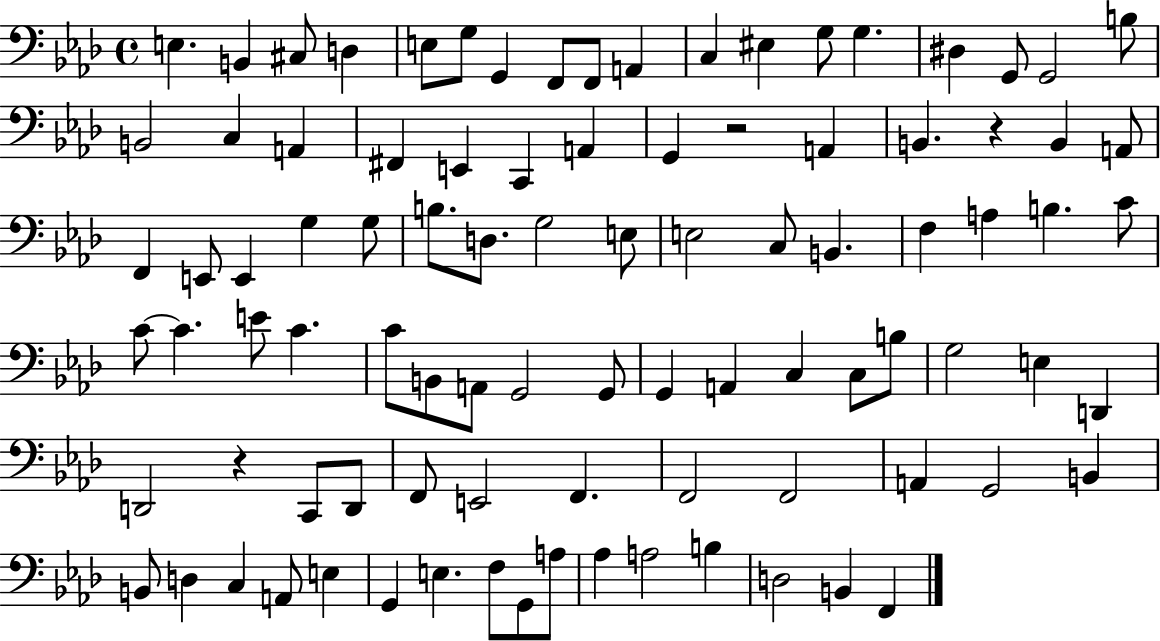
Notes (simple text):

E3/q. B2/q C#3/e D3/q E3/e G3/e G2/q F2/e F2/e A2/q C3/q E#3/q G3/e G3/q. D#3/q G2/e G2/h B3/e B2/h C3/q A2/q F#2/q E2/q C2/q A2/q G2/q R/h A2/q B2/q. R/q B2/q A2/e F2/q E2/e E2/q G3/q G3/e B3/e. D3/e. G3/h E3/e E3/h C3/e B2/q. F3/q A3/q B3/q. C4/e C4/e C4/q. E4/e C4/q. C4/e B2/e A2/e G2/h G2/e G2/q A2/q C3/q C3/e B3/e G3/h E3/q D2/q D2/h R/q C2/e D2/e F2/e E2/h F2/q. F2/h F2/h A2/q G2/h B2/q B2/e D3/q C3/q A2/e E3/q G2/q E3/q. F3/e G2/e A3/e Ab3/q A3/h B3/q D3/h B2/q F2/q